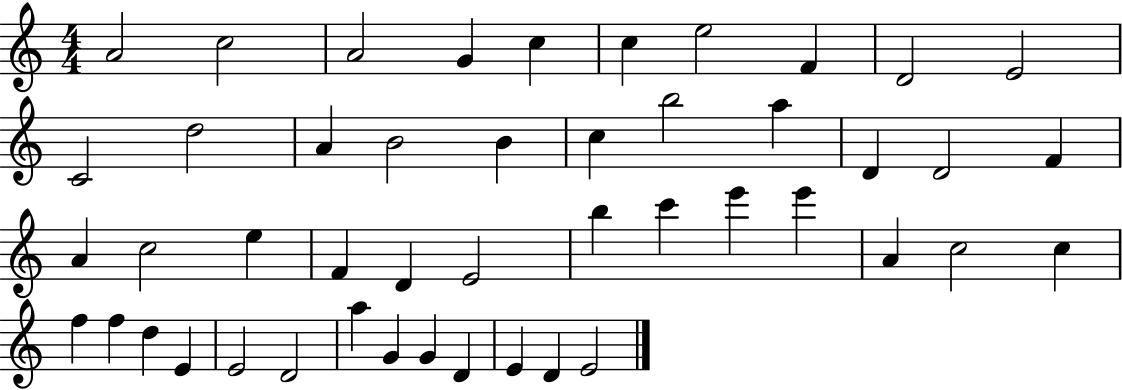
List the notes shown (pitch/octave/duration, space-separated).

A4/h C5/h A4/h G4/q C5/q C5/q E5/h F4/q D4/h E4/h C4/h D5/h A4/q B4/h B4/q C5/q B5/h A5/q D4/q D4/h F4/q A4/q C5/h E5/q F4/q D4/q E4/h B5/q C6/q E6/q E6/q A4/q C5/h C5/q F5/q F5/q D5/q E4/q E4/h D4/h A5/q G4/q G4/q D4/q E4/q D4/q E4/h